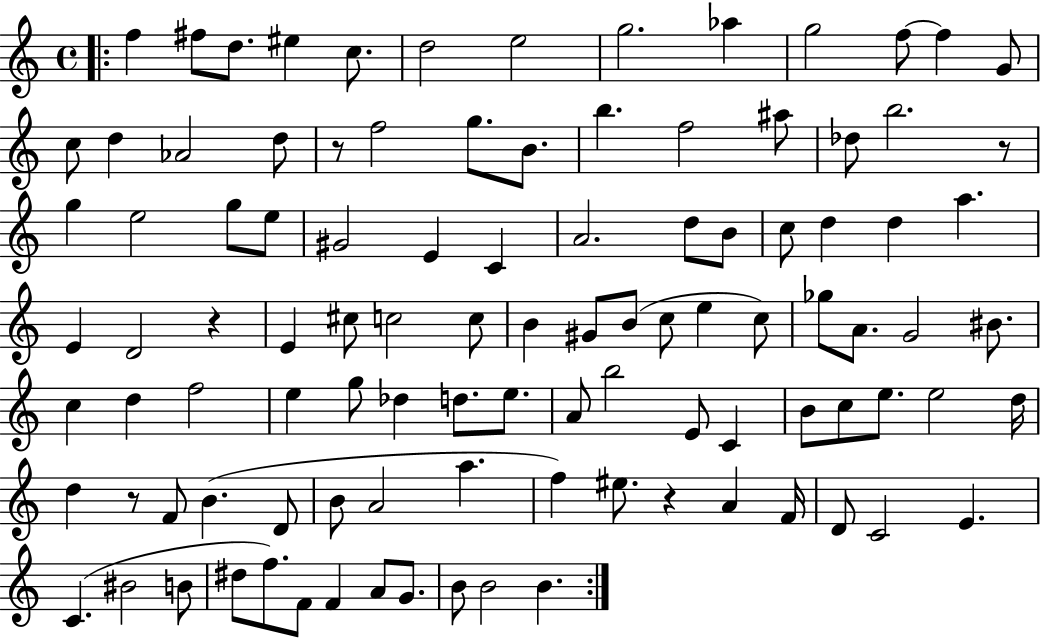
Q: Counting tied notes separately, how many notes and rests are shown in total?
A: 103